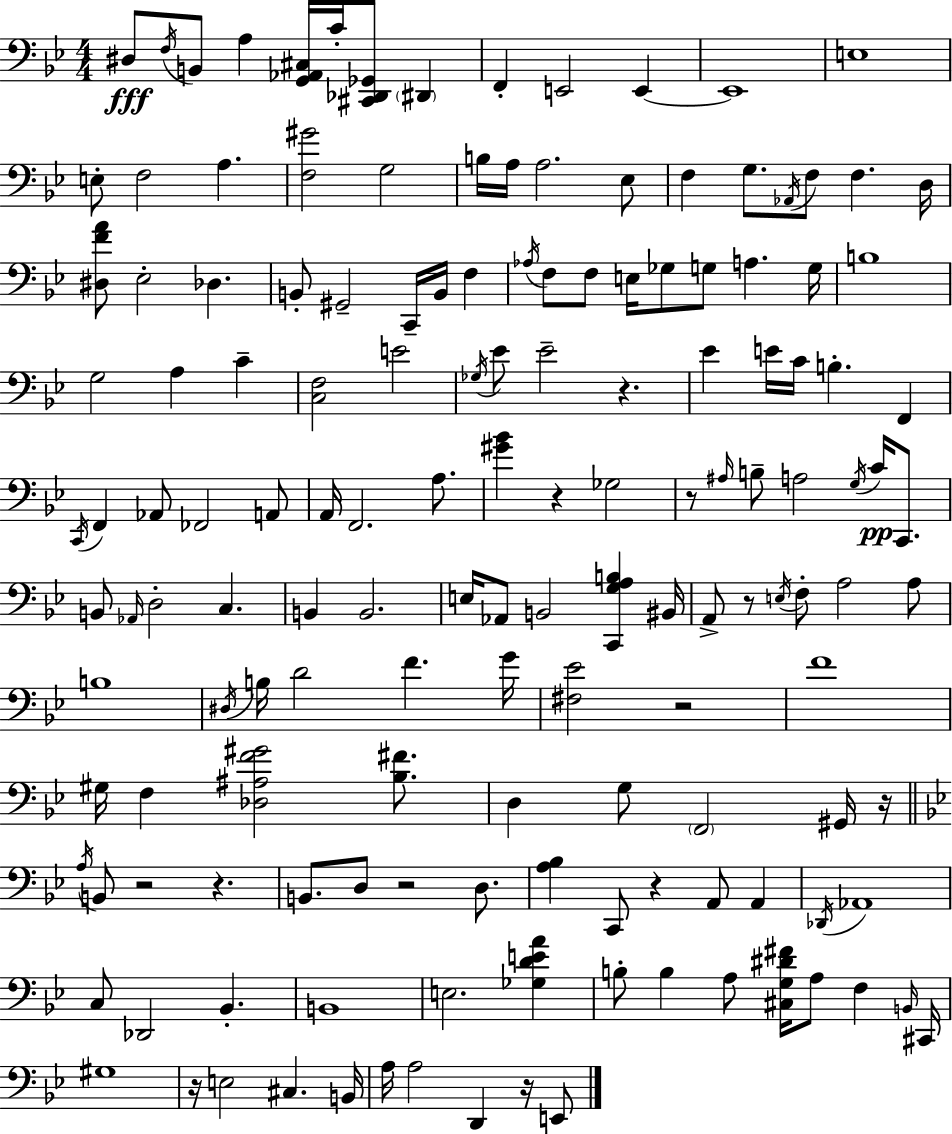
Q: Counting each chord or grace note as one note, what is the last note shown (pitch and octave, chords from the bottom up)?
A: E2